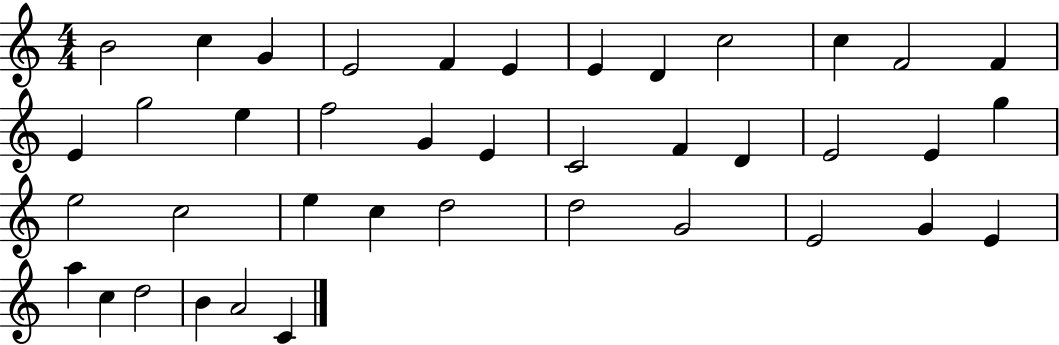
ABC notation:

X:1
T:
M:4/4
L:1/8
K:C
B4 c2 G2 | E4 F2 E2 | E2 D2 c4 | c2 F4 F2 |
E2 g4 e2 | f4 G2 E2 | C4 F2 D2 | E4 E2 g2 |
e4 c4 | e2 c2 d4 | d4 G4 | E4 G2 E2 |
a2 c2 d4 | B2 A4 C2 |]